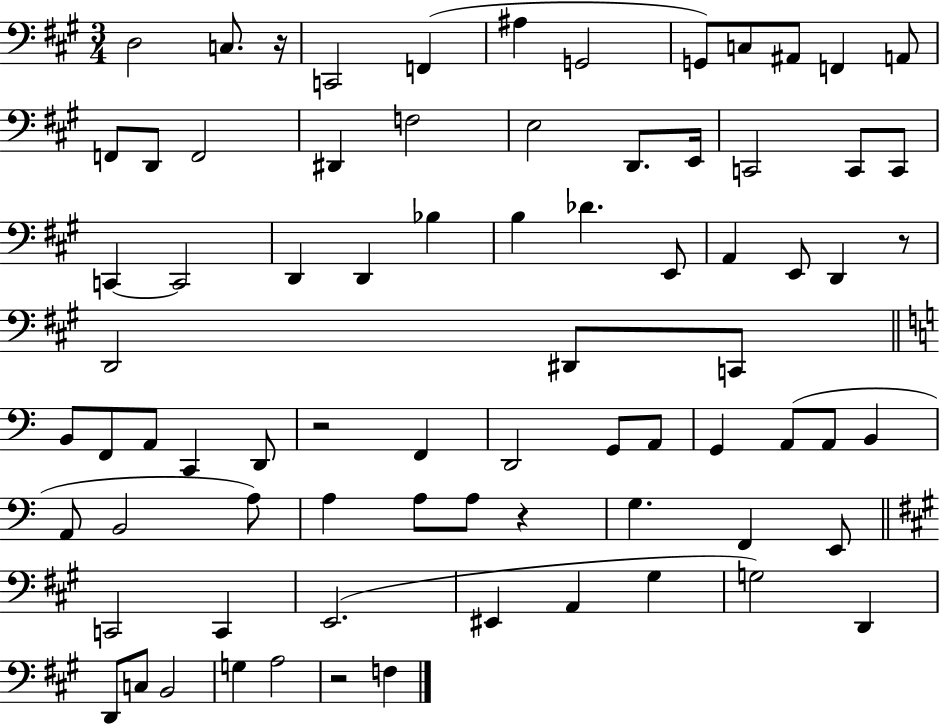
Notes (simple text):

D3/h C3/e. R/s C2/h F2/q A#3/q G2/h G2/e C3/e A#2/e F2/q A2/e F2/e D2/e F2/h D#2/q F3/h E3/h D2/e. E2/s C2/h C2/e C2/e C2/q C2/h D2/q D2/q Bb3/q B3/q Db4/q. E2/e A2/q E2/e D2/q R/e D2/h D#2/e C2/e B2/e F2/e A2/e C2/q D2/e R/h F2/q D2/h G2/e A2/e G2/q A2/e A2/e B2/q A2/e B2/h A3/e A3/q A3/e A3/e R/q G3/q. F2/q E2/e C2/h C2/q E2/h. E#2/q A2/q G#3/q G3/h D2/q D2/e C3/e B2/h G3/q A3/h R/h F3/q